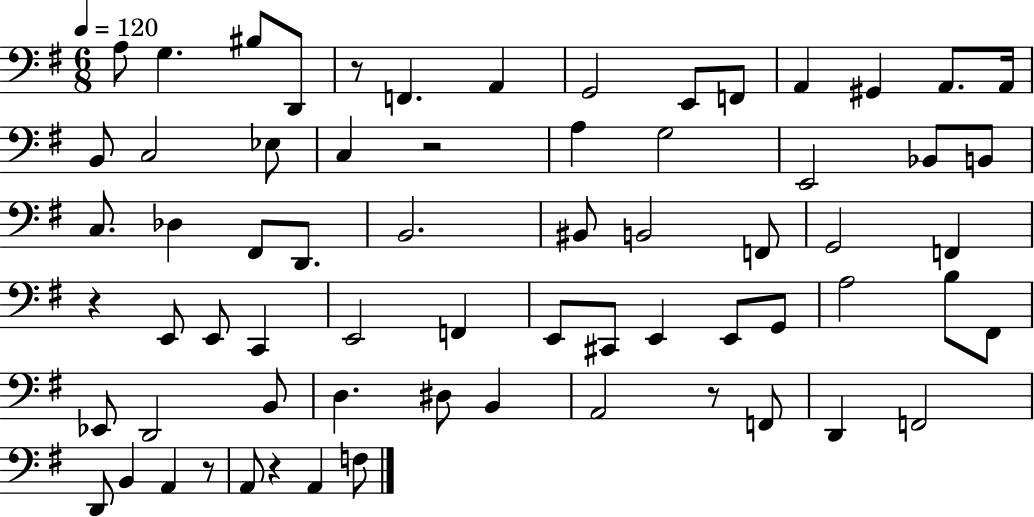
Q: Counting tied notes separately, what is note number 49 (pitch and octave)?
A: D3